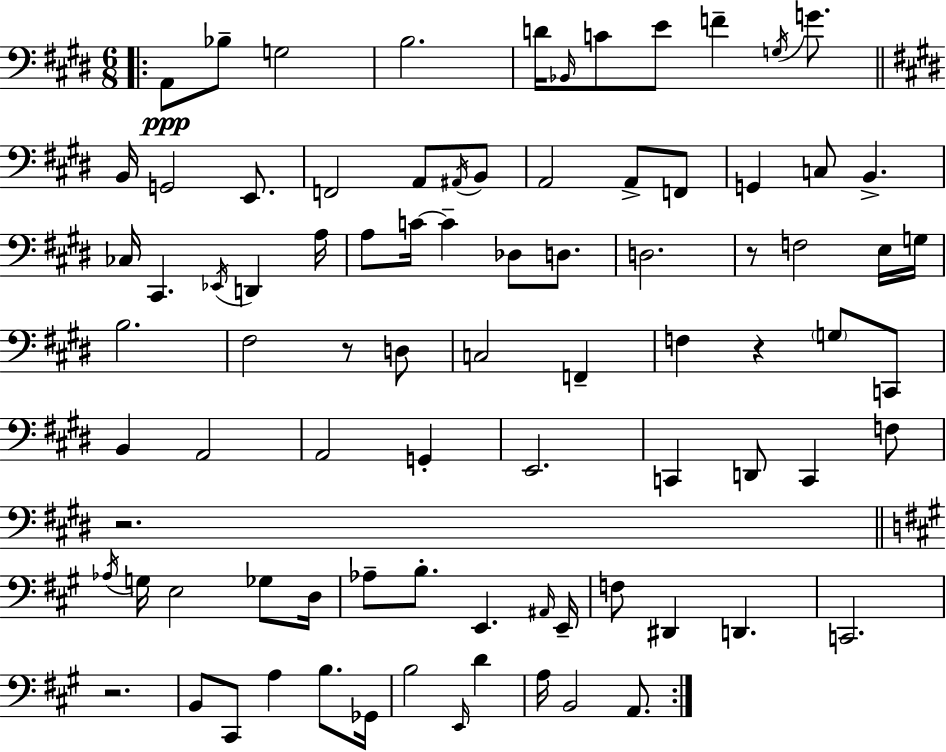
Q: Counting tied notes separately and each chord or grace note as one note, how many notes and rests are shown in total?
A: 85